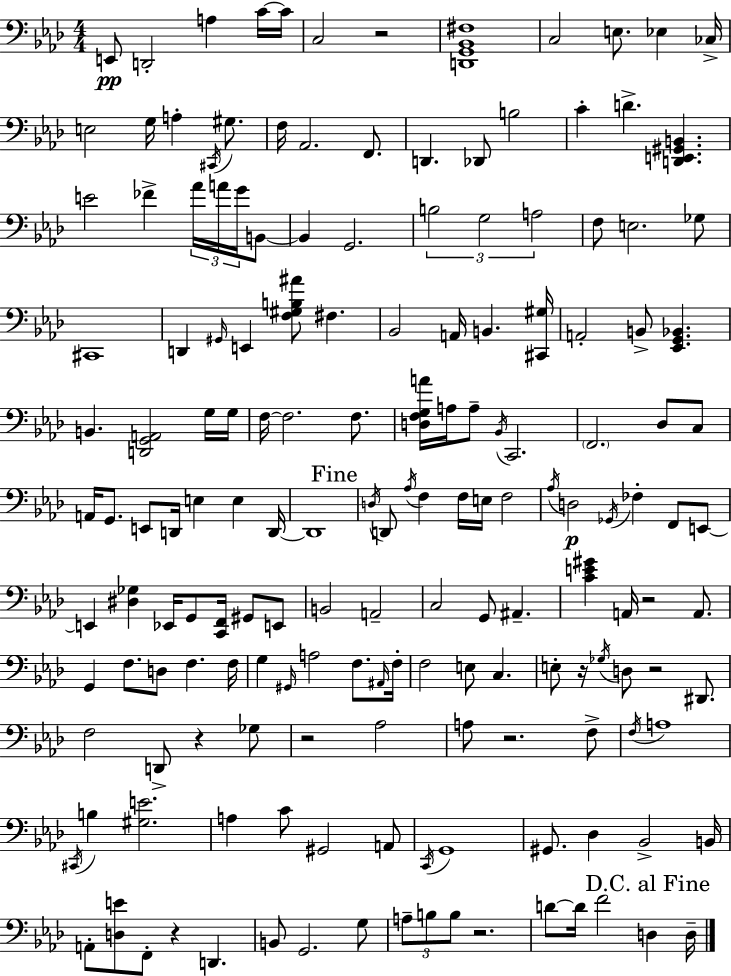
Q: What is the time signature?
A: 4/4